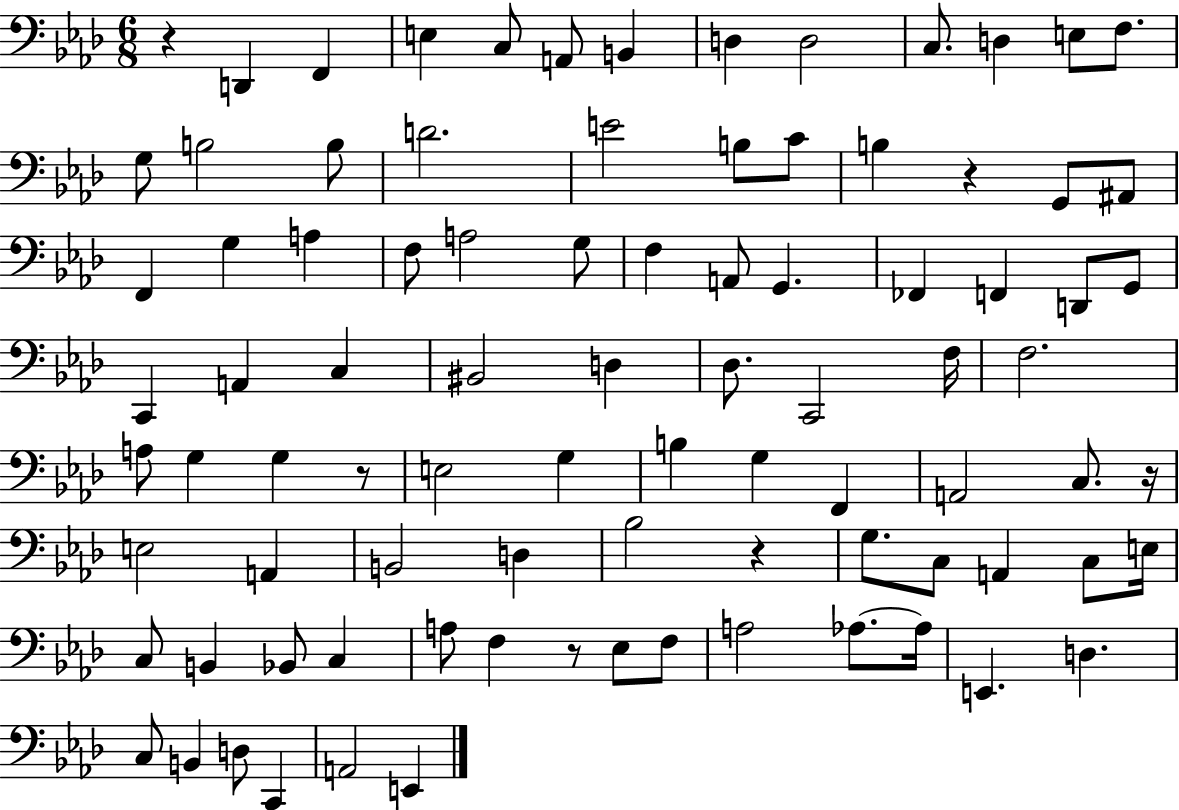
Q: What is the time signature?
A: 6/8